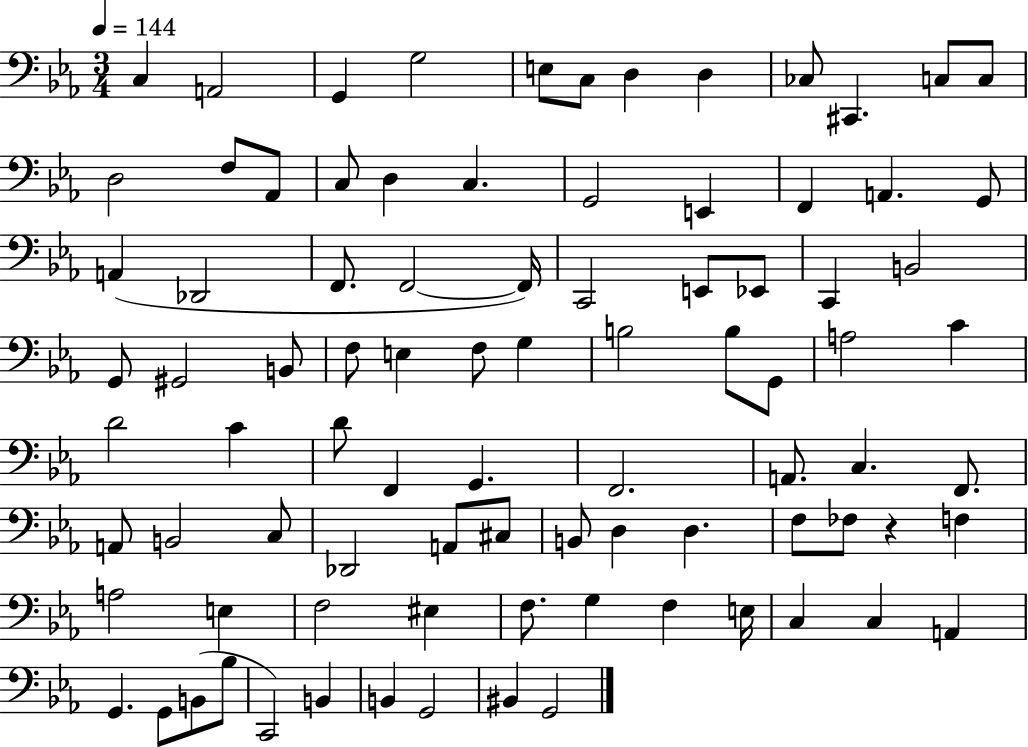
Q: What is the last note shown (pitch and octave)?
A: G2